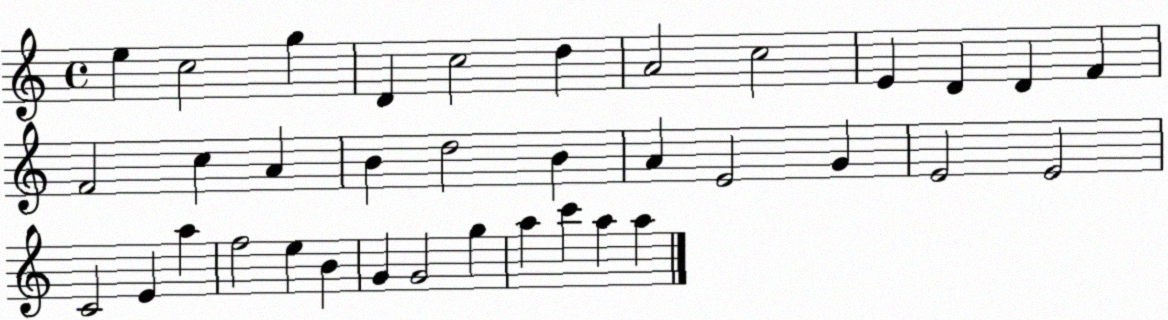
X:1
T:
M:C
L:1/8
K:C
e2 c4 g2 | D2 c4 d2 | A4 c4 | E2 D2 D2 F2 |
F4 c2 A2 | B2 d4 B2 | A2 E4 G2 | E4 E4 |
C4 E2 a2 | f4 e2 B2 | G2 G4 g2 | a2 c'2 a2 a2 |]